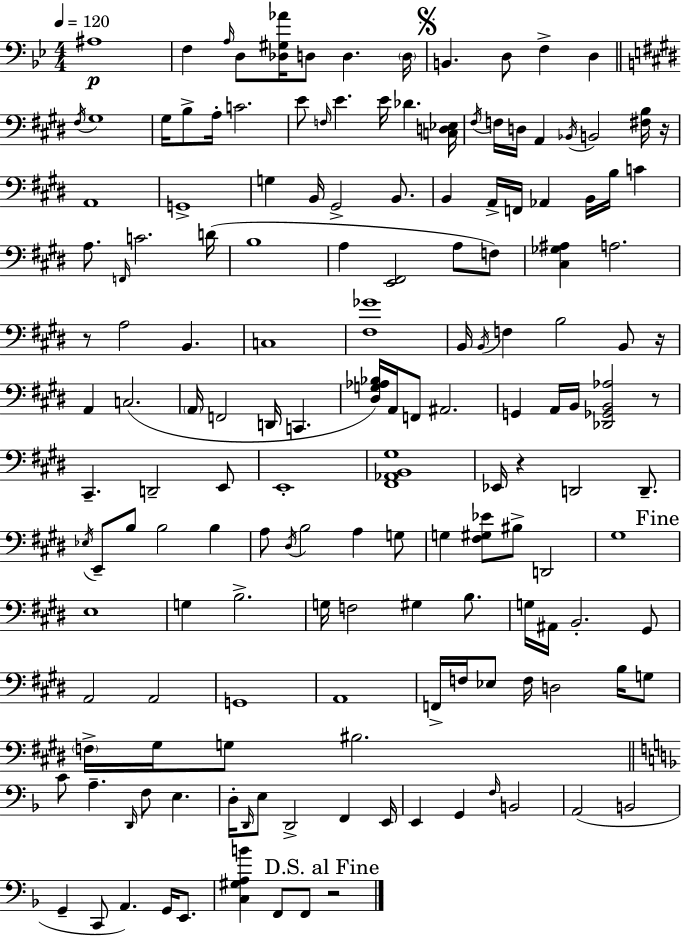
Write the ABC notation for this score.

X:1
T:
M:4/4
L:1/8
Q:1/4=120
K:Bb clef=bass
!p!^A,8 | F,2 {A,/2} D, [_D,^G,_A]/2 =D, =D,3 =D,/2 !segno!| =B,,3 D, !accent!F,2 D,2 ||
K:E clef=bass
{/F,/2} G,8 | G,/2 !accent!B, .A,/2 =C6 | E {=F,/2} E3 E/2 _D3 [=C,=D,_E,]/2 | {/F,/2} =F,/2 =D,/2 A,,2 {/_B,,/2} =B,,4 [^F,=B,]/2 z/2 |
A,,8 | !accent!=G,,8 | =G,2 B,,/2 !accent!^G,,4 B,,3/2 | B,,2 !accent!A,,/2 =F,,/2 _A,,2 B,,/2 B,/2 =C2 |
A,3/2 {=F,,/2} =C6 (=D/2 | B,8 | A,2 [E,,F,,]4 A, =F,) | [C,_G,^A,]2 =A,6 |
z A,4 B,,3 | =C,8 | [F,_G]8 | B,,/2 {/B,,/2} =F,2 B,4 B,, z/2 |
A,,2 (=C,6 | A,,/2 =F,,4 =D,,/2 =C,,3 | [D,=G,_A,_B,]/2) =A,,/2 =F,, ^A,,6 | =G,,2 A,,/2 B,,/2 [_D,,_G,,B,,_A,]4 z |
!tenuto!C,,3 !tenuto!=D,,4 E,, | .E,,8 | [F,,_A,,B,,G,]8 | _E,,/2 z2 =D,,4 !tenuto!=D,,3/2 |
{/_E,/2} !tenuto!=E,, B, B,4 B,2 | A, {/D,/2} B,4 A,2 =G, | =G,2 [F,^G,_E] !accent!^B, =D,,4 | G,8 "^Fine"|
E,8 | =G,2 !accent!B,6 | =G,/2 =F,4 ^G,2 B,3/2 | =G,/2 ^A,,/2 .B,,6 ^G,, |
A,,4 A,,4 | =G,,8 | A,,8 | !accent!=F,,/2 =F,/2 _E, =F,/2 =D,4 B,/2 =G, |
!accent!=F,/2 G,/2 =G, ^B,6 ||
K:F clef=bass
C !tenuto!A,3 {D,,/2} F, E,3 | .D,/2 {D,,/2} E, !accent!D,,4 F,,2 E,,/2 | E,,2 G,,2 {F,/2} =B,,4 | (A,,4 =B,,4 |
!tenuto!G,,2 C,, A,,3) G,,/2 E,,3/2 | [C,^G,A,=B]2 F,, F,, z4 "^D.S. al Fine"|]